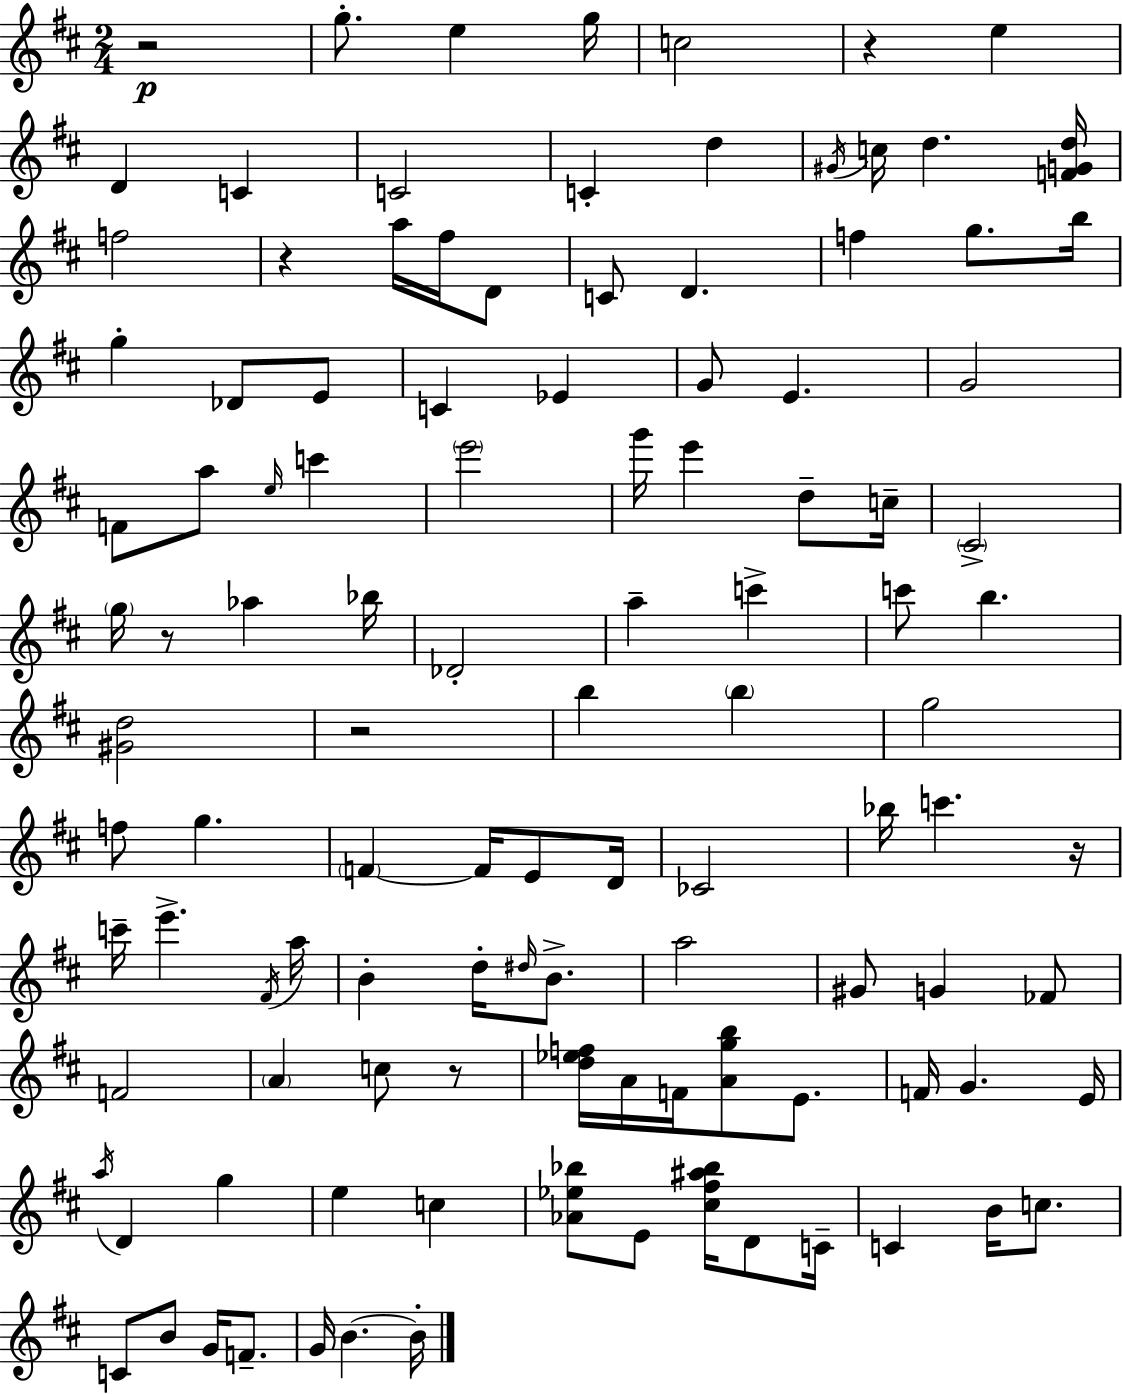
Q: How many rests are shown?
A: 7